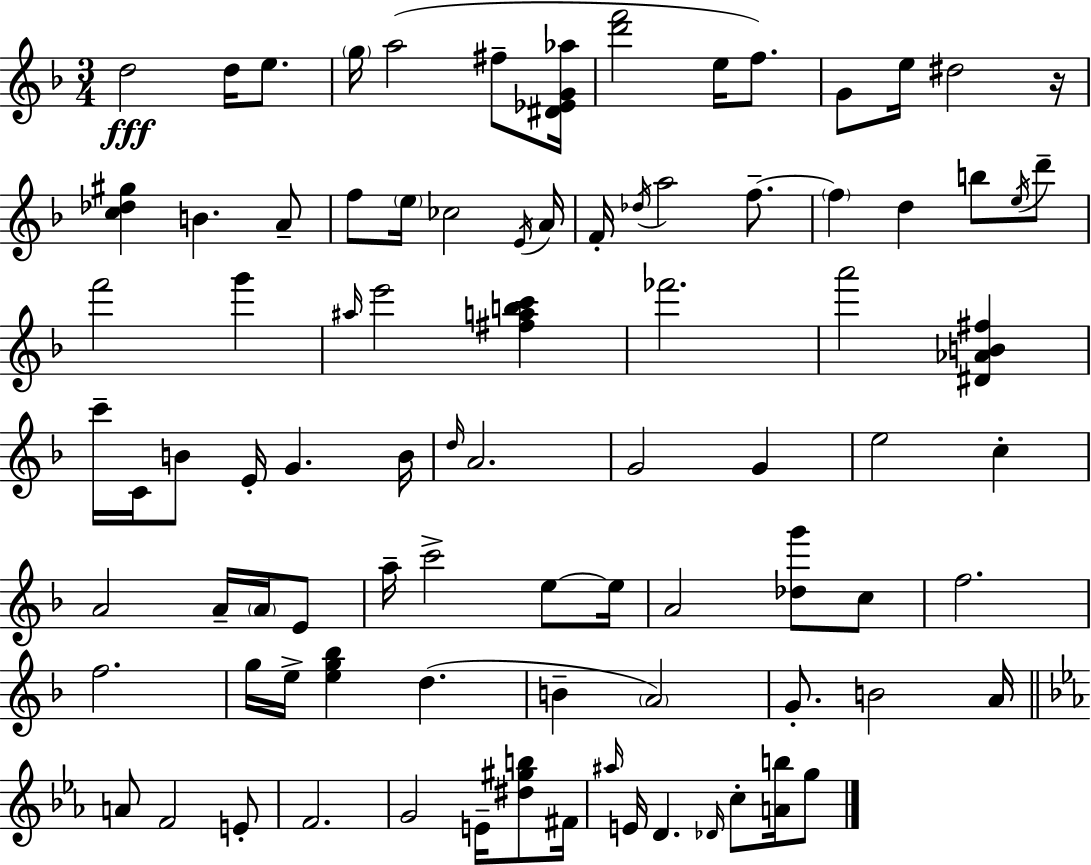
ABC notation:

X:1
T:
M:3/4
L:1/8
K:Dm
!fff!d4 d/2 e3/2 | g/2 (a4 !tenuto!^f [^D_EG_a]/2 | [d'f']4 e/2 f3/2) | G e/2 ^d4 z/2 |
[c_d^g]2 =B3 !tenuto!A | f e/2 _c4 {/E/2} A/2 | .F/2 {/_d/2} a4 !tenuto!f3/2- | f2 d2 =b {/e/2} !tenuto!d' |
f'4 g'2 | {^a/2} e'4 [^f=a=bc']2 | _f'6 | a'4 [^D_A=B^f]2 |
!tenuto!c'/2 C/2 =B .E/2 G3 =B/2 | {d/2} A6 | G4 G2 | e4 .c2 |
A4 !tenuto!A/2 A/2 E | !tenuto!a/2 !accent!c'4 e- e/2 | A4 [_dg'] c | f6 |
f6 | g/2 !accent!e/2 [egb]2 (d3 | !tenuto!=B2 A4) | .G3/2 =B4 A/2 ||
K:Cm
=A F4 .=E | F6 | G4 !tenuto!=E/2 [^d^g=b] ^F/2 | {^a/2} =E/2 D3 {_D/2} .c [=A=b]/2 g |]